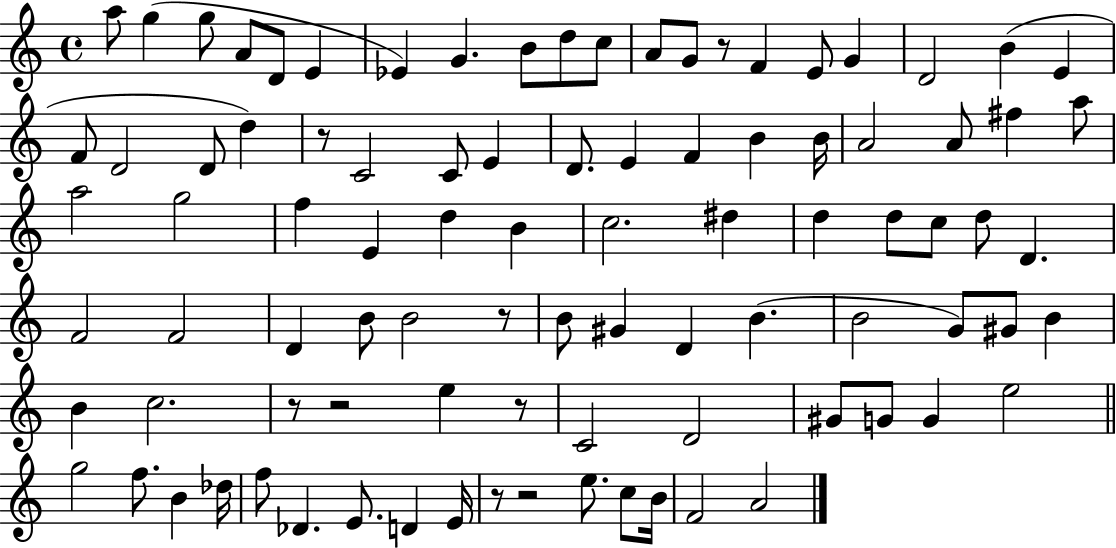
{
  \clef treble
  \time 4/4
  \defaultTimeSignature
  \key c \major
  a''8 g''4( g''8 a'8 d'8 e'4 | ees'4) g'4. b'8 d''8 c''8 | a'8 g'8 r8 f'4 e'8 g'4 | d'2 b'4( e'4 | \break f'8 d'2 d'8 d''4) | r8 c'2 c'8 e'4 | d'8. e'4 f'4 b'4 b'16 | a'2 a'8 fis''4 a''8 | \break a''2 g''2 | f''4 e'4 d''4 b'4 | c''2. dis''4 | d''4 d''8 c''8 d''8 d'4. | \break f'2 f'2 | d'4 b'8 b'2 r8 | b'8 gis'4 d'4 b'4.( | b'2 g'8) gis'8 b'4 | \break b'4 c''2. | r8 r2 e''4 r8 | c'2 d'2 | gis'8 g'8 g'4 e''2 | \break \bar "||" \break \key a \minor g''2 f''8. b'4 des''16 | f''8 des'4. e'8. d'4 e'16 | r8 r2 e''8. c''8 b'16 | f'2 a'2 | \break \bar "|."
}